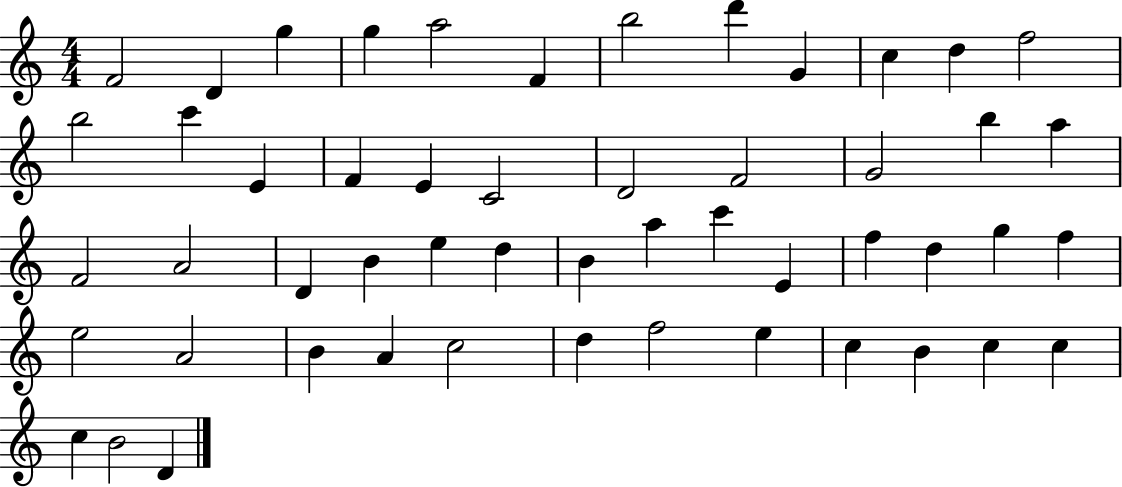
X:1
T:
M:4/4
L:1/8
K:C
F4 D2 g2 | g2 a4 F2 | b4 d'2 G2 | c2 d2 f4 |
b4 c'2 E2 | F2 E2 C4 | D4 F4 | G4 b2 a2 |
F4 A4 | D2 B2 e2 d2 | B2 a2 c'2 E2 | f2 d2 g2 f2 |
e4 A4 | B2 A2 c4 | d2 f4 e2 | c2 B2 c2 c2 |
c2 B4 D2 |]